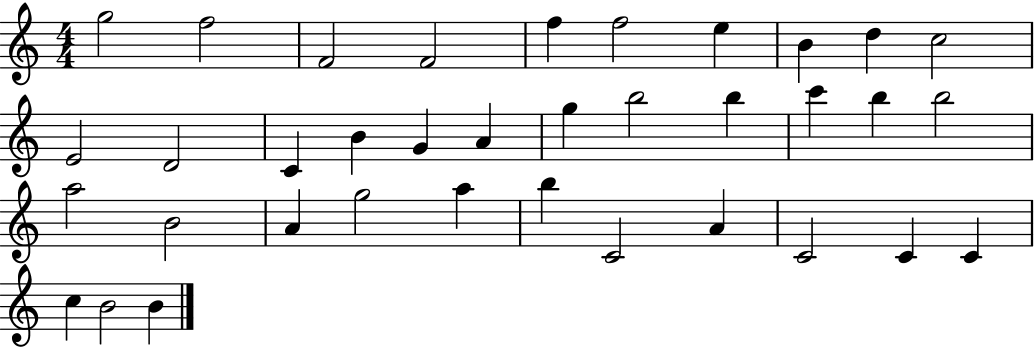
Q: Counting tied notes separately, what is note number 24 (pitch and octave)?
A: B4